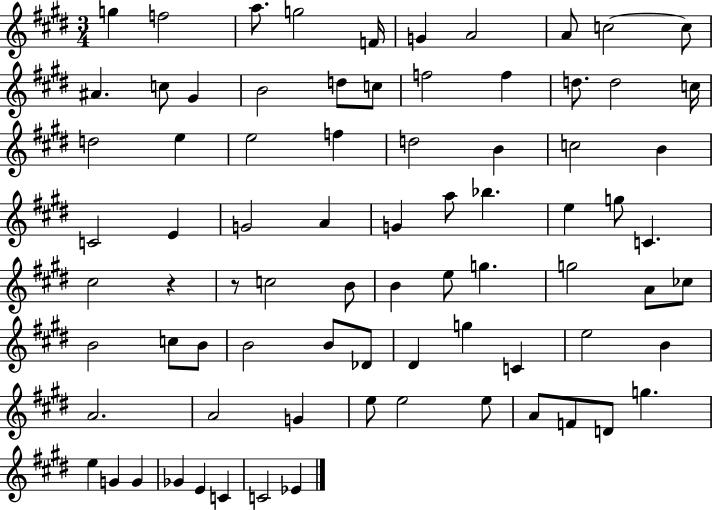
{
  \clef treble
  \numericTimeSignature
  \time 3/4
  \key e \major
  g''4 f''2 | a''8. g''2 f'16 | g'4 a'2 | a'8 c''2~ c''8 | \break ais'4. c''8 gis'4 | b'2 d''8 c''8 | f''2 f''4 | d''8. d''2 c''16 | \break d''2 e''4 | e''2 f''4 | d''2 b'4 | c''2 b'4 | \break c'2 e'4 | g'2 a'4 | g'4 a''8 bes''4. | e''4 g''8 c'4. | \break cis''2 r4 | r8 c''2 b'8 | b'4 e''8 g''4. | g''2 a'8 ces''8 | \break b'2 c''8 b'8 | b'2 b'8 des'8 | dis'4 g''4 c'4 | e''2 b'4 | \break a'2. | a'2 g'4 | e''8 e''2 e''8 | a'8 f'8 d'8 g''4. | \break e''4 g'4 g'4 | ges'4 e'4 c'4 | c'2 ees'4 | \bar "|."
}